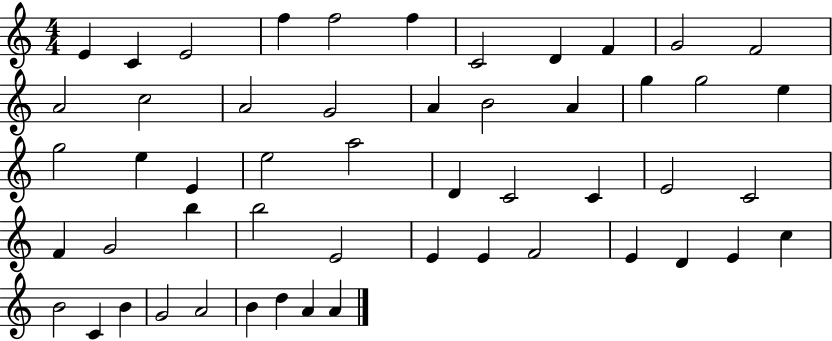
{
  \clef treble
  \numericTimeSignature
  \time 4/4
  \key c \major
  e'4 c'4 e'2 | f''4 f''2 f''4 | c'2 d'4 f'4 | g'2 f'2 | \break a'2 c''2 | a'2 g'2 | a'4 b'2 a'4 | g''4 g''2 e''4 | \break g''2 e''4 e'4 | e''2 a''2 | d'4 c'2 c'4 | e'2 c'2 | \break f'4 g'2 b''4 | b''2 e'2 | e'4 e'4 f'2 | e'4 d'4 e'4 c''4 | \break b'2 c'4 b'4 | g'2 a'2 | b'4 d''4 a'4 a'4 | \bar "|."
}